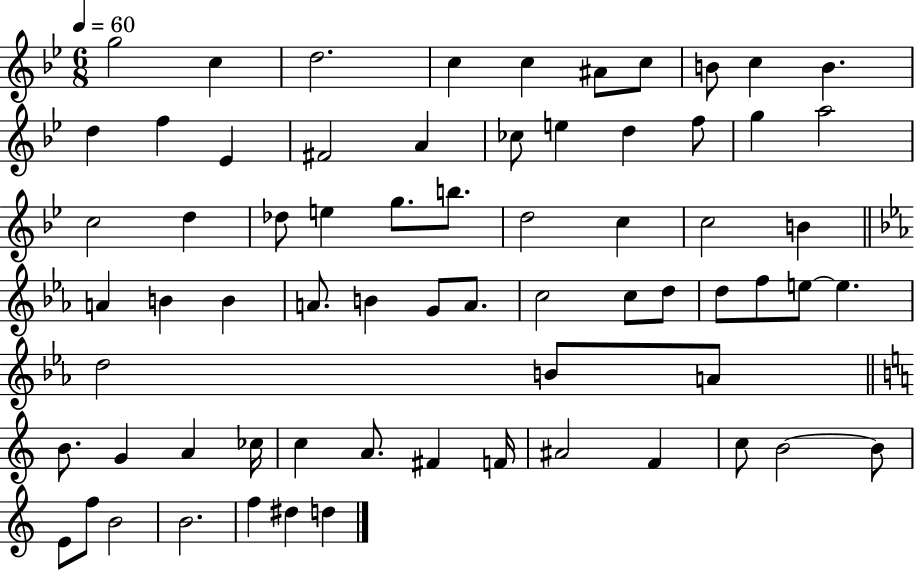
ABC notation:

X:1
T:
M:6/8
L:1/8
Q:1/4=60
K:Bb
g4 c2 | d6 | c2 c2 ^A c | =B c2 =B3 |
d2 f2 E2 | ^F4 A2 | _c =e2 d2 f | g2 a4 |
c4 d2 | _d =e2 g3/2 =b3/2 | d4 c2 | c4 =B2 ||
K:Eb
=A2 =B2 =B2 | =A3/2 =B2 G =A3/2 | c4 c d | d f =e- =e3 |
d4 =B =A ||
K:C
B3/2 G2 A2 _c/2 | c2 A3/2 ^F2 =F/2 | ^A4 F2 | c B4- B |
E f B4 | B6 | f2 ^d2 =d2 |]